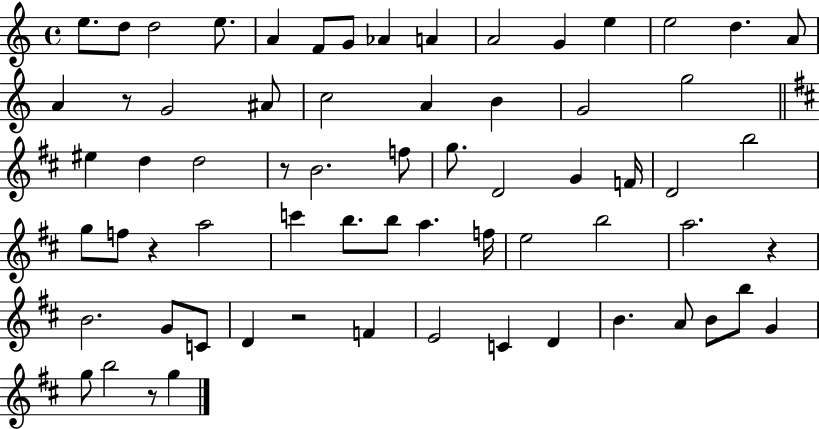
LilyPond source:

{
  \clef treble
  \time 4/4
  \defaultTimeSignature
  \key c \major
  e''8. d''8 d''2 e''8. | a'4 f'8 g'8 aes'4 a'4 | a'2 g'4 e''4 | e''2 d''4. a'8 | \break a'4 r8 g'2 ais'8 | c''2 a'4 b'4 | g'2 g''2 | \bar "||" \break \key b \minor eis''4 d''4 d''2 | r8 b'2. f''8 | g''8. d'2 g'4 f'16 | d'2 b''2 | \break g''8 f''8 r4 a''2 | c'''4 b''8. b''8 a''4. f''16 | e''2 b''2 | a''2. r4 | \break b'2. g'8 c'8 | d'4 r2 f'4 | e'2 c'4 d'4 | b'4. a'8 b'8 b''8 g'4 | \break g''8 b''2 r8 g''4 | \bar "|."
}